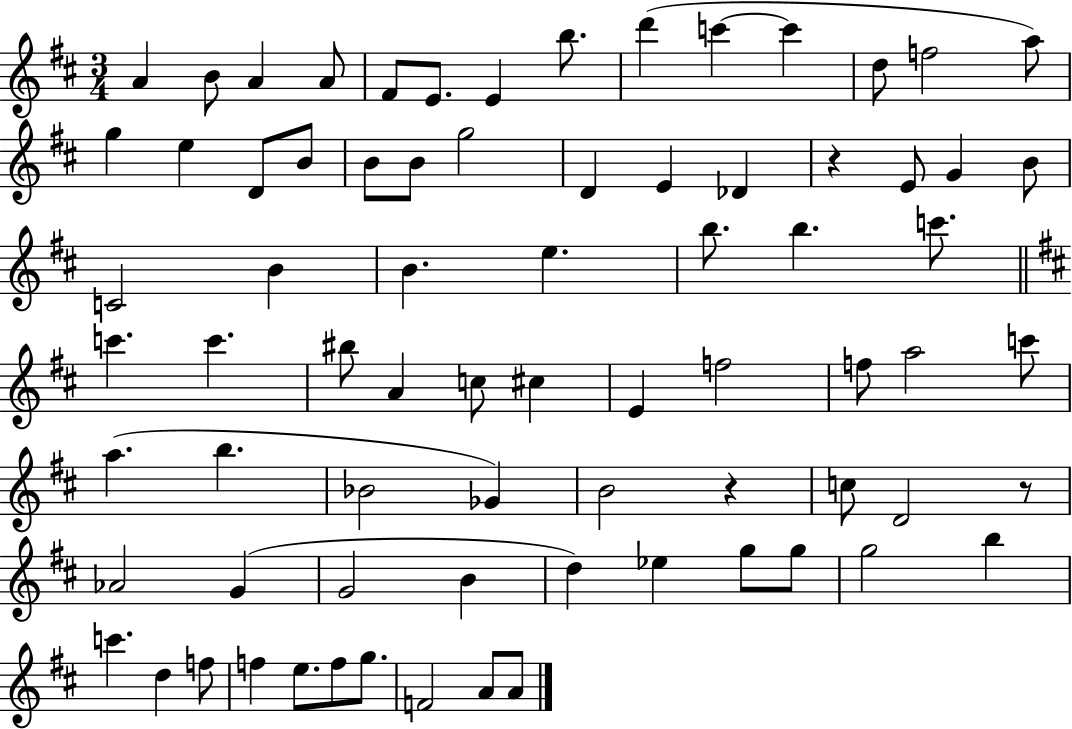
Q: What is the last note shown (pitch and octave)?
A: A4